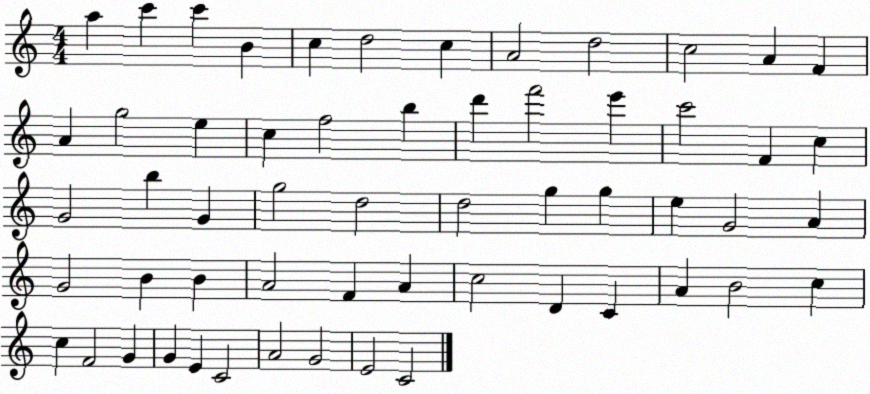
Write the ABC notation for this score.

X:1
T:
M:4/4
L:1/8
K:C
a2 c'2 c'2 B2 | c2 d4 c2 | A4 d4 | c4 A2 F2 |
A2 g4 e2 | c2 f4 b2 | d'2 f'4 e'2 | c'4 F2 c2 |
G4 b2 G2 | g4 d4 | d4 g2 g2 | e2 G4 A2 |
G4 B2 B2 | A4 F2 A2 | c4 D2 C2 | A2 B4 c2 |
c2 F4 G2 | G2 E2 C4 | A4 G4 | E4 C4 |]